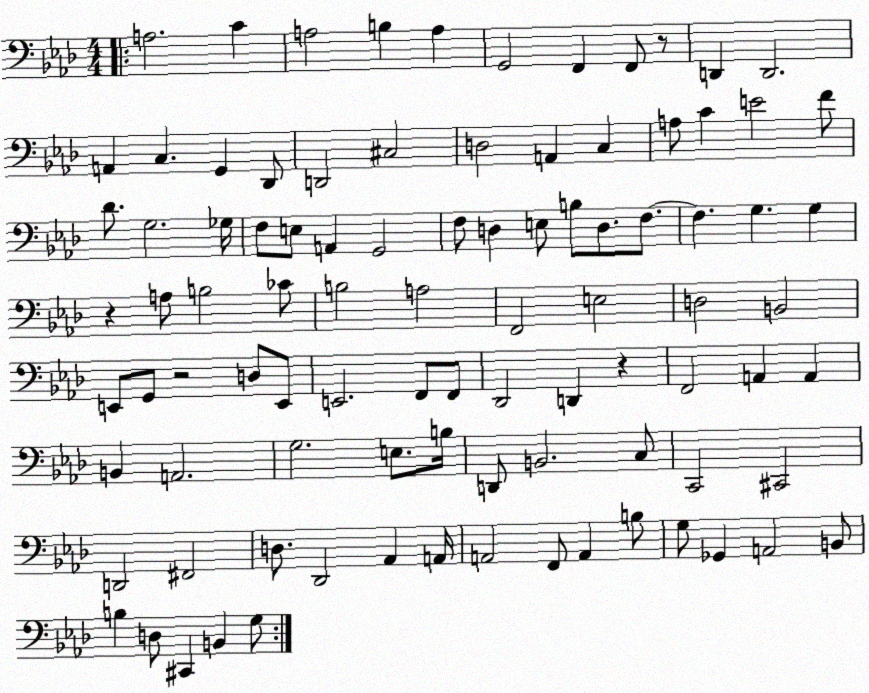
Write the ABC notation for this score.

X:1
T:
M:4/4
L:1/8
K:Ab clef=bass
|: =A,6 C2 | =A,4 =B,2 =A,2 | G,,4 F,,2 F,, z | =D,,2 =D,,6 |
=A,,2 C,3 G,,2 D,, | =D,,4 ^C,4 | =D,4 =A,,2 C,2 | =A, C2 =E4 F |
D3/2 G,6 _G,/2 | F, =E, =A,,2 G,,4 | F, =D,2 =E, =B, =D,3/2 F,3/2- | F,3 G,3 G,2 |
z2 =A, =B,4 _C | =B,4 =A,4 | F,,4 =E,4 | =D,4 =B,,4 |
=E,, G,, z4 =D, =E,, | =E,,6 F,, F,, | D,,4 =D,,2 z2 | F,,4 =A,,2 =A,,2 |
=B,,2 =A,,6 | G,6 =E,3/2 =B,/2 | =D,, =B,,6 C, | C,,4 ^C,,4 |
=D,,4 ^F,,4 | =D,3/2 _D,,4 A,,2 =A,,/2 | =A,,4 F,, =A,,2 =B, | G, _G,,2 =A,,4 =B,, |
=B,2 =D, ^C,,2 =B,,2 G, :|